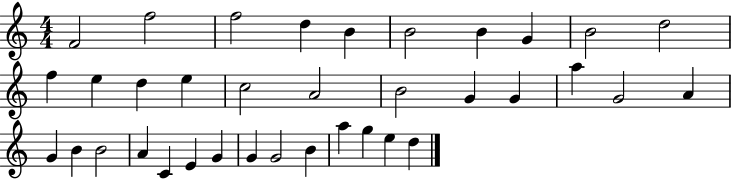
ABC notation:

X:1
T:
M:4/4
L:1/8
K:C
F4 f4 | f4 d2 B2 | B4 B2 G2 | B4 d4 |
f2 e2 d2 e2 | c4 A4 | B4 G2 G2 | a2 G4 A2 |
G2 B2 B4 | A2 C2 E2 G2 | G2 G4 B2 | a2 g2 e2 d2 |]